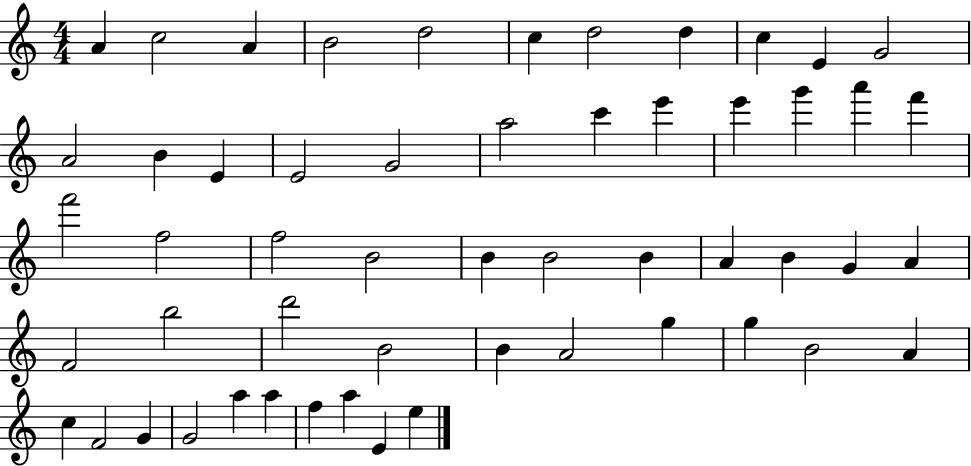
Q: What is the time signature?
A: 4/4